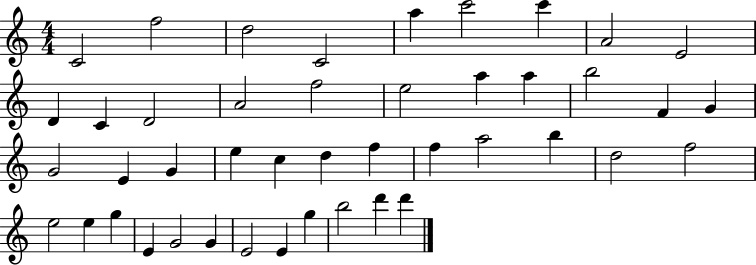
{
  \clef treble
  \numericTimeSignature
  \time 4/4
  \key c \major
  c'2 f''2 | d''2 c'2 | a''4 c'''2 c'''4 | a'2 e'2 | \break d'4 c'4 d'2 | a'2 f''2 | e''2 a''4 a''4 | b''2 f'4 g'4 | \break g'2 e'4 g'4 | e''4 c''4 d''4 f''4 | f''4 a''2 b''4 | d''2 f''2 | \break e''2 e''4 g''4 | e'4 g'2 g'4 | e'2 e'4 g''4 | b''2 d'''4 d'''4 | \break \bar "|."
}